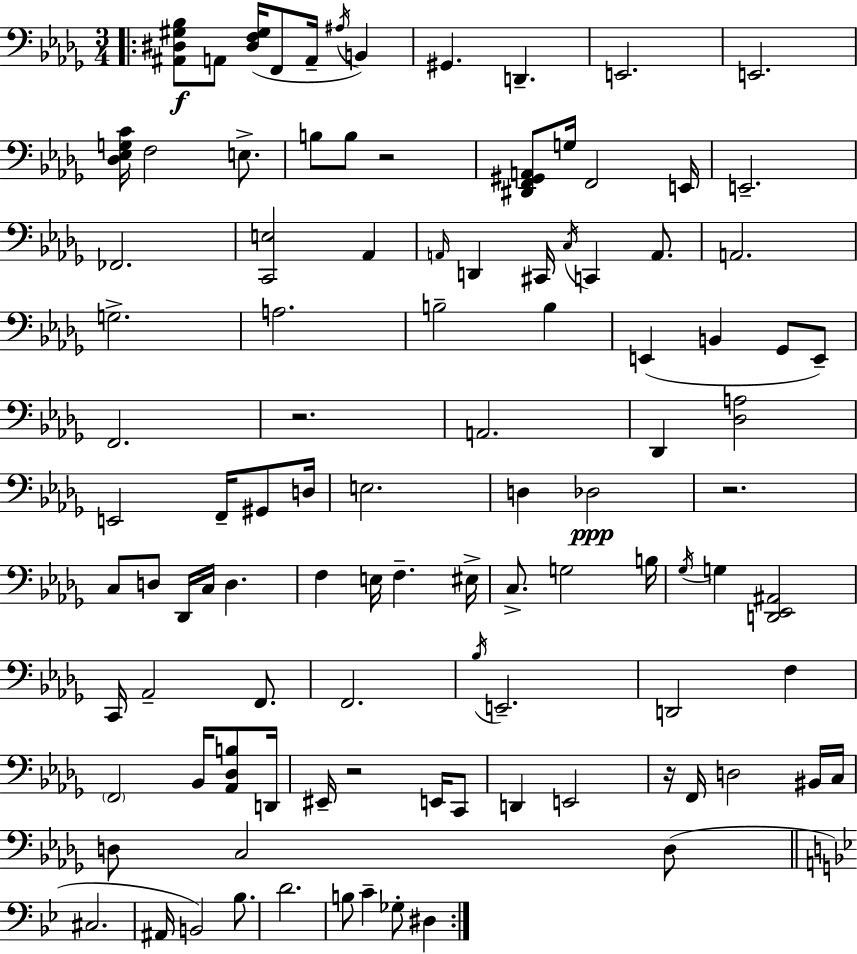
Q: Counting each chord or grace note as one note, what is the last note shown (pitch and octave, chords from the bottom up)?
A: D#3